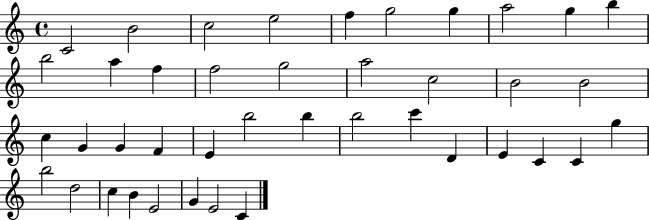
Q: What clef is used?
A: treble